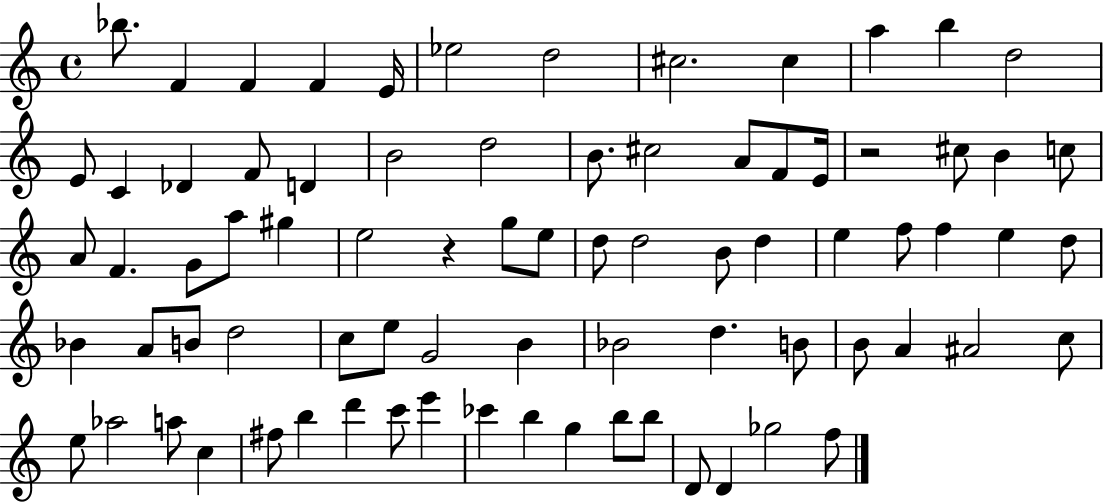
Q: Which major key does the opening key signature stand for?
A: C major